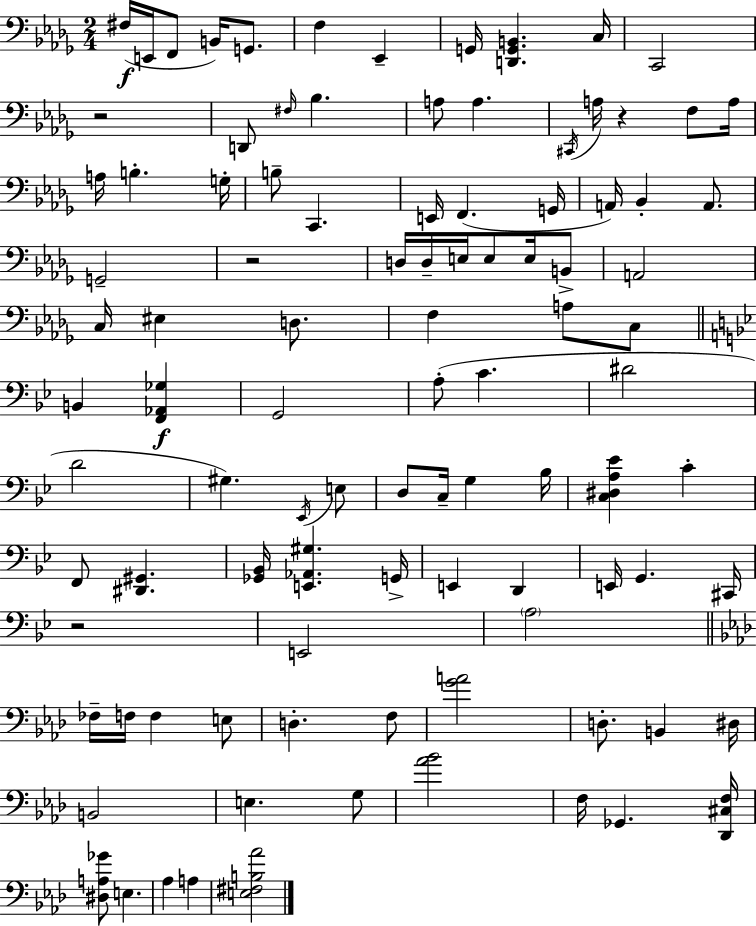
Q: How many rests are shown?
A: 4